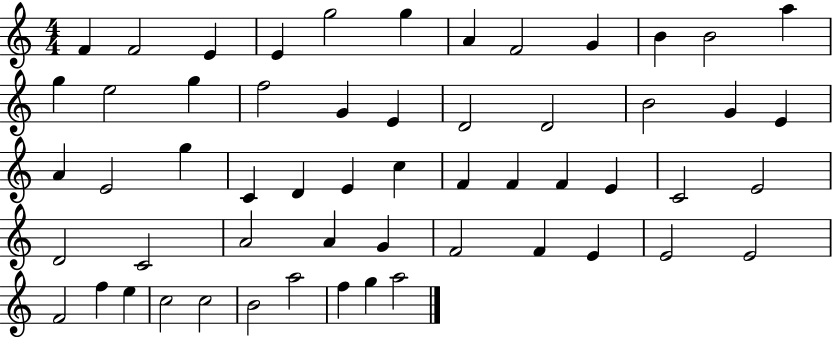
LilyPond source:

{
  \clef treble
  \numericTimeSignature
  \time 4/4
  \key c \major
  f'4 f'2 e'4 | e'4 g''2 g''4 | a'4 f'2 g'4 | b'4 b'2 a''4 | \break g''4 e''2 g''4 | f''2 g'4 e'4 | d'2 d'2 | b'2 g'4 e'4 | \break a'4 e'2 g''4 | c'4 d'4 e'4 c''4 | f'4 f'4 f'4 e'4 | c'2 e'2 | \break d'2 c'2 | a'2 a'4 g'4 | f'2 f'4 e'4 | e'2 e'2 | \break f'2 f''4 e''4 | c''2 c''2 | b'2 a''2 | f''4 g''4 a''2 | \break \bar "|."
}